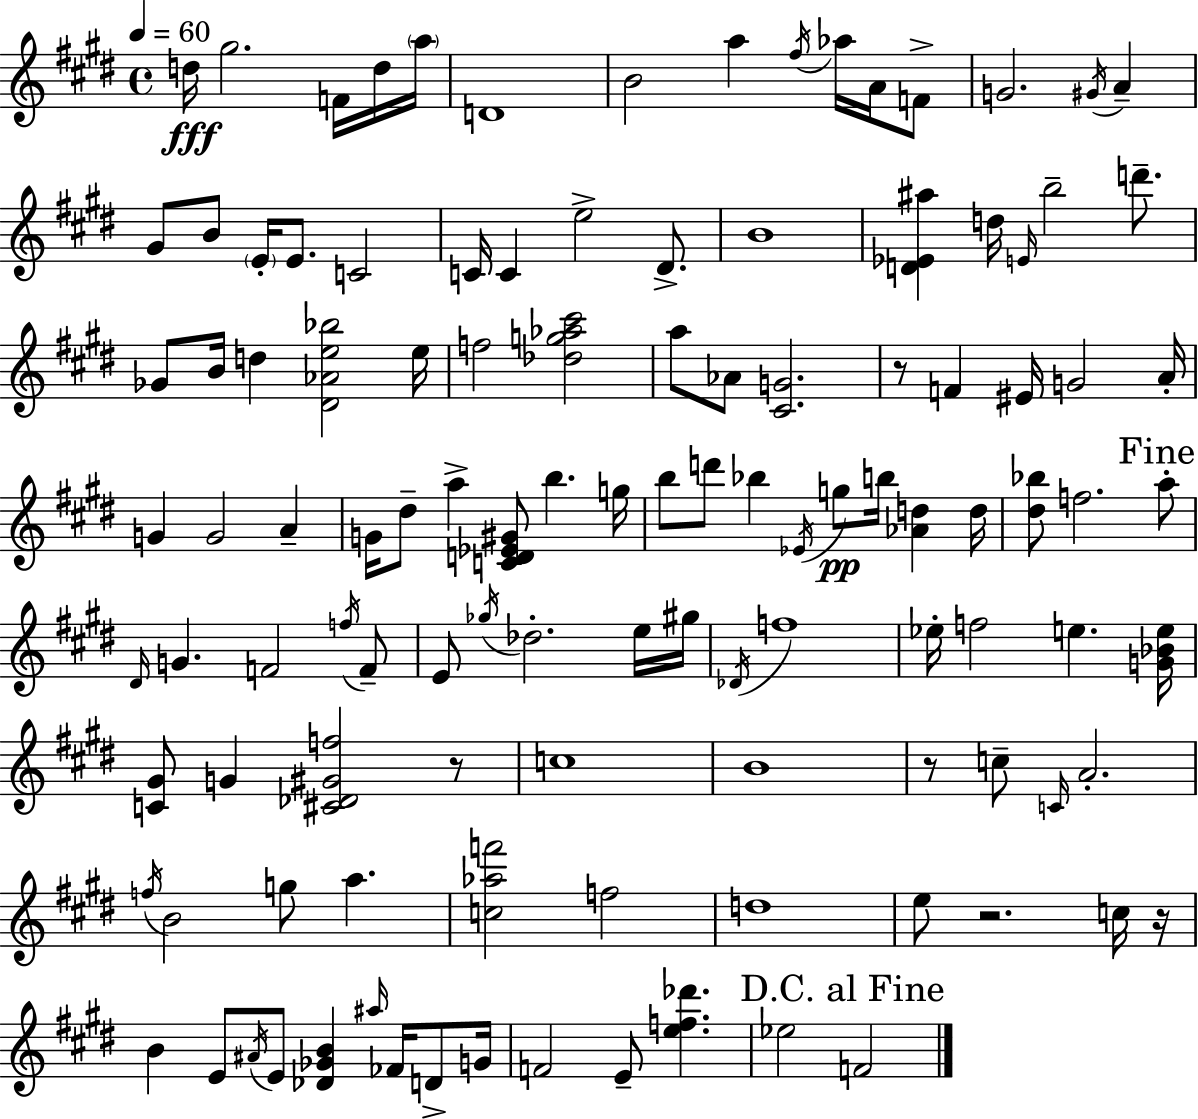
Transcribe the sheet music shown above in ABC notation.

X:1
T:
M:C
L:1/8
Q:1/4=60
K:E
!fff!=d/2 g6 =F/2 =d/2 a/2 | =D8 | B4 a2 {/f/2} _a/2 =A/2 !accent!=F | =G6 {/^G/2} !tenuto!A2 |
G B .E/2 E3/2 =C4 | =C/2 =C2 !accent!e4 !accent!D3/2 | B8 | [=D_E^a]2 =d/2 {=E/2} !tenuto!b4 !tenuto!=d'3/2 |
_G B/2 =d2 [^D_Ae_b]4 e/2 | =f4 [_d=g_ac']4 | a _A [C=G]6 | z =F2 ^E/2 =G4 .A/2 |
=G2 =G4 !tenuto!A2 | =G/2 !tenuto!d !accent!a2 [=C=D_E^G] b3 =g/2 | b =d' _b2 {/_E/2} !pp!=g =b/2 [_A=d]2 =d/2 | [d_b] =f6 .a "^Fine"|
{D/2} =G3 =F4 {/=f/2} !tenuto!=F | E {/_g/2} ._d6 e/2 ^g/2 | {/_D/2} =f8 | ._e/2 =f4 =e3 [=G_B=e]/2 |
[=CG] =G2 [^C_D^G=f]4 z | =c8 | B8 | z !tenuto!=c {=C/2} .A6 |
{/=f/2} B4 =g a3 | [=c_a=f']4 =f4 | =d8 | e z6 =c/2 z/2 |
B2 E {/^A/2} E [_D_GB]2 {^a/2} _F/2 !accent!=D =G/2 | =F4 !tenuto!E [e=f_d']3 | _e4 =F4 "^D.C. al Fine"|]